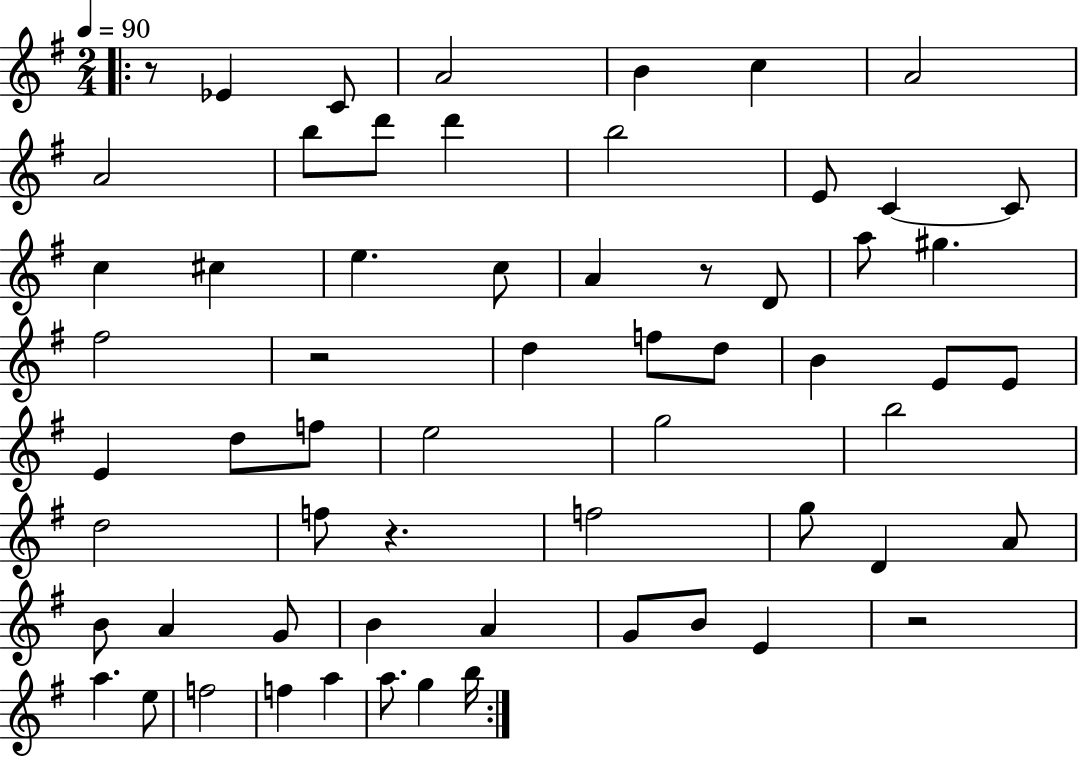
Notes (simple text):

R/e Eb4/q C4/e A4/h B4/q C5/q A4/h A4/h B5/e D6/e D6/q B5/h E4/e C4/q C4/e C5/q C#5/q E5/q. C5/e A4/q R/e D4/e A5/e G#5/q. F#5/h R/h D5/q F5/e D5/e B4/q E4/e E4/e E4/q D5/e F5/e E5/h G5/h B5/h D5/h F5/e R/q. F5/h G5/e D4/q A4/e B4/e A4/q G4/e B4/q A4/q G4/e B4/e E4/q R/h A5/q. E5/e F5/h F5/q A5/q A5/e. G5/q B5/s